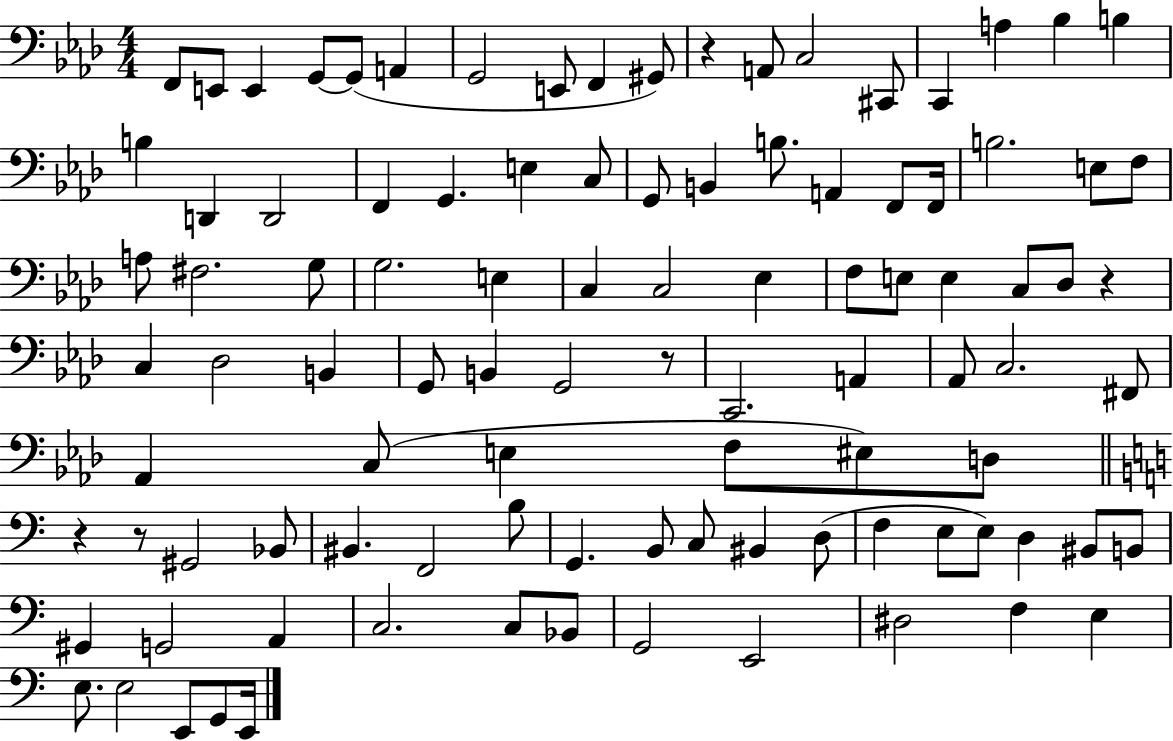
F2/e E2/e E2/q G2/e G2/e A2/q G2/h E2/e F2/q G#2/e R/q A2/e C3/h C#2/e C2/q A3/q Bb3/q B3/q B3/q D2/q D2/h F2/q G2/q. E3/q C3/e G2/e B2/q B3/e. A2/q F2/e F2/s B3/h. E3/e F3/e A3/e F#3/h. G3/e G3/h. E3/q C3/q C3/h Eb3/q F3/e E3/e E3/q C3/e Db3/e R/q C3/q Db3/h B2/q G2/e B2/q G2/h R/e C2/h. A2/q Ab2/e C3/h. F#2/e Ab2/q C3/e E3/q F3/e E#3/e D3/e R/q R/e G#2/h Bb2/e B#2/q. F2/h B3/e G2/q. B2/e C3/e B#2/q D3/e F3/q E3/e E3/e D3/q B#2/e B2/e G#2/q G2/h A2/q C3/h. C3/e Bb2/e G2/h E2/h D#3/h F3/q E3/q E3/e. E3/h E2/e G2/e E2/s